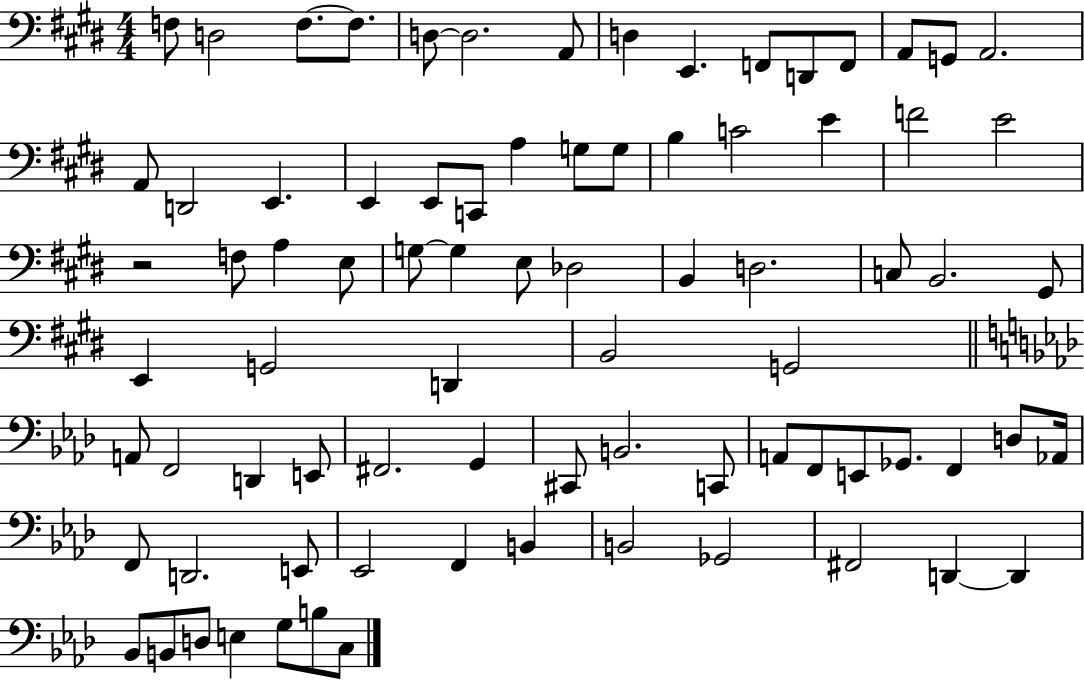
X:1
T:
M:4/4
L:1/8
K:E clef=bass
=F, =D,4 =F,3/2- =F,3/2 | =D,- =D,6 A,, | =D,2 E,,3 =F,, =D,, =F,, | A,, =G,, A,,6 |
A,, =D,,4 E,,3 | E,,2 E,, =C,, A,2 =G, =G, | B,2 =C4 E2 | =F4 E4 |
z4 =F, A,2 E, | =G,- =G,2 E, _D,4 | B,,2 =D,6 | =C, B,,6 G,, |
E,,2 =G,,4 =D,,2 | B,,4 =G,,4 ||
K:Ab clef=bass
=A,, F,,4 =D,,2 =E,, | ^F,,6 G,,2 | ^C,, =B,,6 =C,, | =A,, F,, =E,, _G,,3/2 F,,2 =D, _A,,/2 |
F,, =D,,6 =E,, | E,,4 F,,2 =B,,2 | =B,,4 _G,,4 | ^F,,4 =D,,2- =D,,2 |
B,, =B,, =D, =E,2 G, =B, C, |]